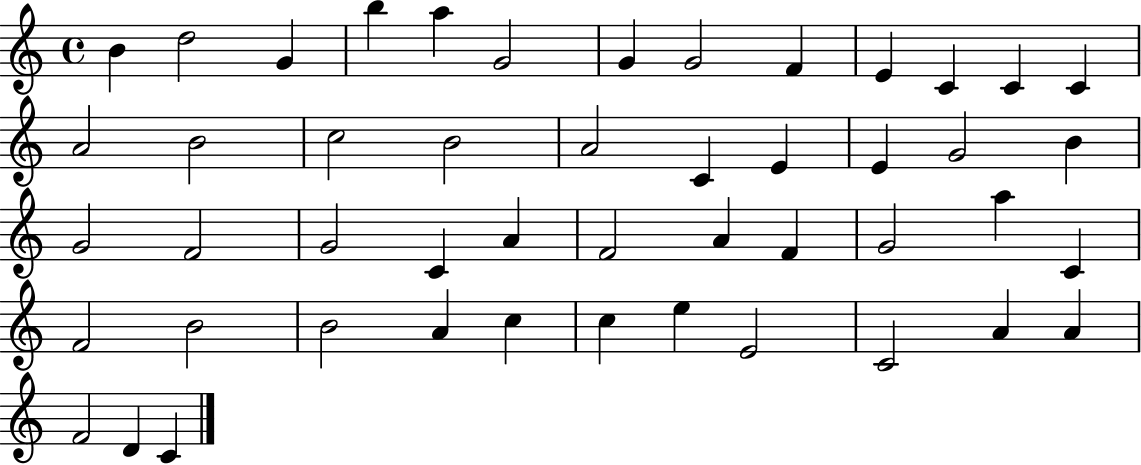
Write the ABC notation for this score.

X:1
T:
M:C
L:1/8
K:C
B2 d4 G2 | b2 a2 G4 | G2 G4 F2 | E2 C2 C2 C2 |
A4 B4 | c4 B4 | A4 C2 E2 | E2 G4 B2 |
G4 F4 | G4 C2 A2 | F4 A2 F2 | G4 a2 C2 |
F4 B4 | B4 A2 c2 | c2 e2 E4 | C4 A2 A2 |
F4 D2 C2 |]